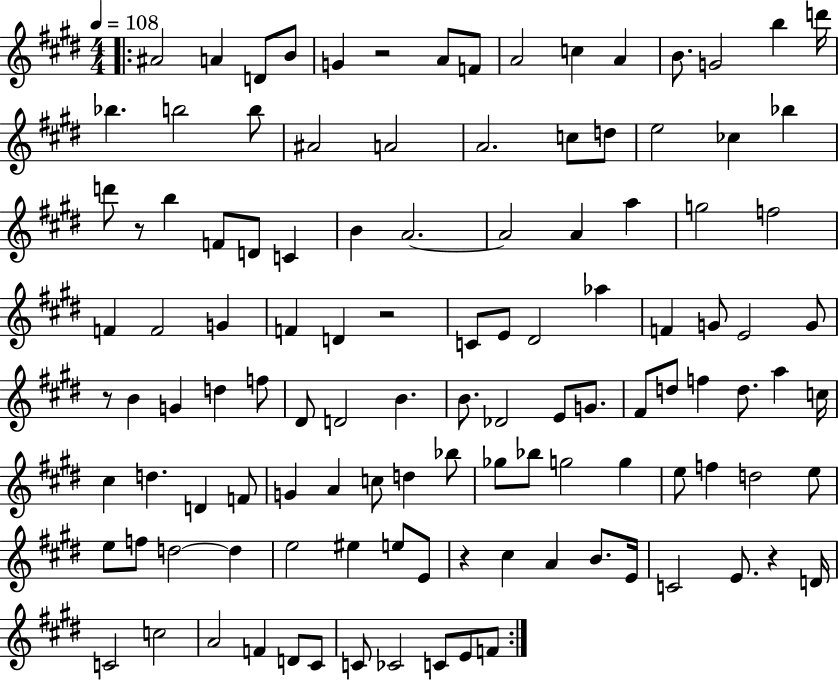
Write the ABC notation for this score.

X:1
T:
M:4/4
L:1/8
Q:1/4=108
K:E
|: ^A4 =A2 =D B | =G2 z4 A =F | A4 =c2 A2 | B3/2 =G4 b2 =d'/2 |
_b3 =b4 =b | ^A4 =A4 | A6 =c =d | e4 _c2 _b2 |
=d' z b2 =F =D =C2 | B2 A6- | A4 A2 a2 | =g4 =f4 |
=F2 =F4 =G2 | =F2 =D2 z4 | =C E D4 _a2 | =F2 =G E4 =G |
z B2 =G2 =d2 =f | D =D4 B3 | B3/2 _D4 E =G3/2 | F =d =f2 =d3/2 a2 =c/2 |
c2 =d3 =D2 =F | =G2 A2 =c =d2 _b | _g _b =g4 =g2 | e =f2 =d4 e |
e =f =d4- =d2 | e4 ^e2 =e =E | z2 c2 A2 B3/2 E/2 | =C4 E3/2 z2 =D/2 |
=C4 =c4 | A4 =F2 =D C | =C _C4 =C E =F :|